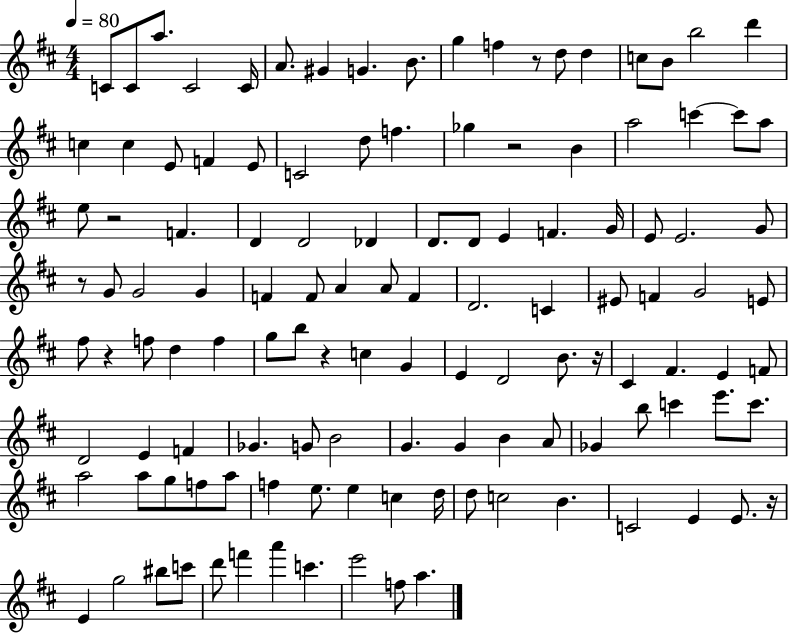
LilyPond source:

{
  \clef treble
  \numericTimeSignature
  \time 4/4
  \key d \major
  \tempo 4 = 80
  c'8 c'8 a''8. c'2 c'16 | a'8. gis'4 g'4. b'8. | g''4 f''4 r8 d''8 d''4 | c''8 b'8 b''2 d'''4 | \break c''4 c''4 e'8 f'4 e'8 | c'2 d''8 f''4. | ges''4 r2 b'4 | a''2 c'''4~ c'''8 a''8 | \break e''8 r2 f'4. | d'4 d'2 des'4 | d'8. d'8 e'4 f'4. g'16 | e'8 e'2. g'8 | \break r8 g'8 g'2 g'4 | f'4 f'8 a'4 a'8 f'4 | d'2. c'4 | eis'8 f'4 g'2 e'8 | \break fis''8 r4 f''8 d''4 f''4 | g''8 b''8 r4 c''4 g'4 | e'4 d'2 b'8. r16 | cis'4 fis'4. e'4 f'8 | \break d'2 e'4 f'4 | ges'4. g'8 b'2 | g'4. g'4 b'4 a'8 | ges'4 b''8 c'''4 e'''8. c'''8. | \break a''2 a''8 g''8 f''8 a''8 | f''4 e''8. e''4 c''4 d''16 | d''8 c''2 b'4. | c'2 e'4 e'8. r16 | \break e'4 g''2 bis''8 c'''8 | d'''8 f'''4 a'''4 c'''4. | e'''2 f''8 a''4. | \bar "|."
}